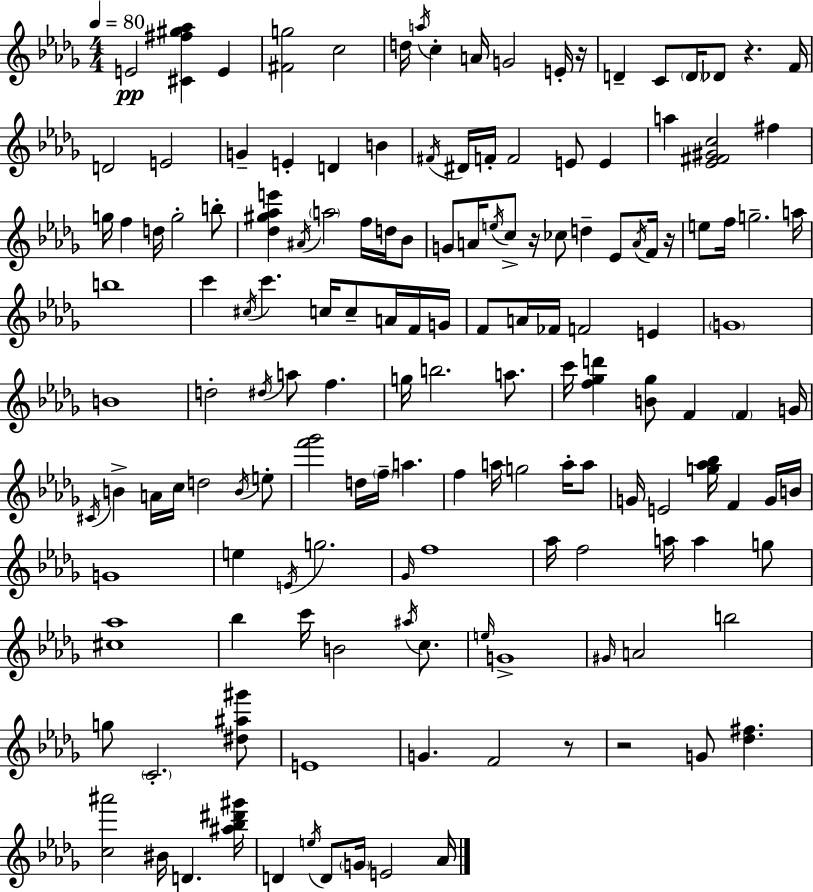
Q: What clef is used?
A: treble